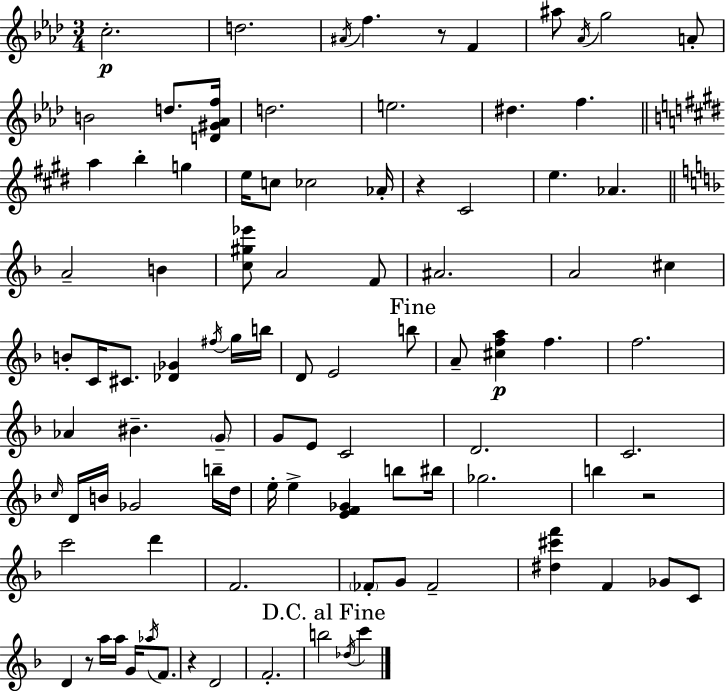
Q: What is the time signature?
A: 3/4